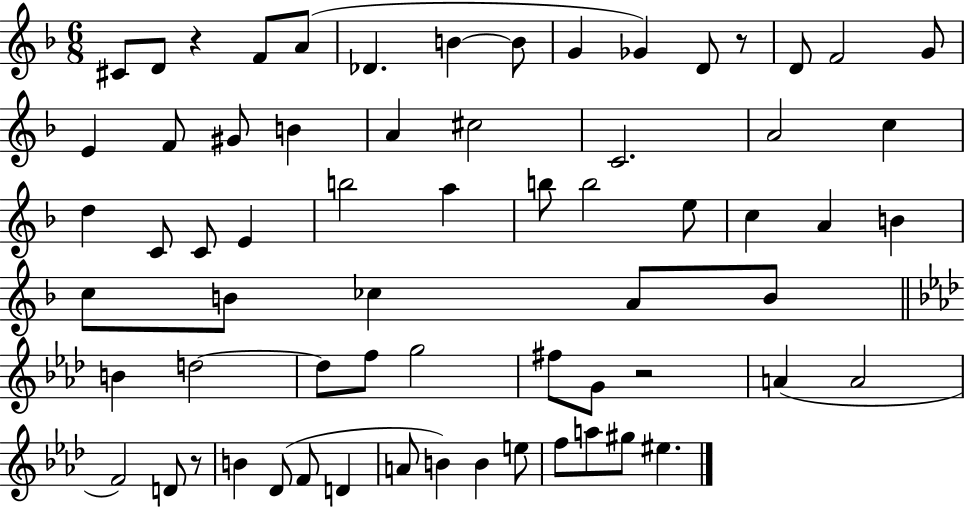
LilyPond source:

{
  \clef treble
  \numericTimeSignature
  \time 6/8
  \key f \major
  cis'8 d'8 r4 f'8 a'8( | des'4. b'4~ b'8 | g'4 ges'4) d'8 r8 | d'8 f'2 g'8 | \break e'4 f'8 gis'8 b'4 | a'4 cis''2 | c'2. | a'2 c''4 | \break d''4 c'8 c'8 e'4 | b''2 a''4 | b''8 b''2 e''8 | c''4 a'4 b'4 | \break c''8 b'8 ces''4 a'8 b'8 | \bar "||" \break \key f \minor b'4 d''2~ | d''8 f''8 g''2 | fis''8 g'8 r2 | a'4( a'2 | \break f'2) d'8 r8 | b'4 des'8( f'8 d'4 | a'8 b'4) b'4 e''8 | f''8 a''8 gis''8 eis''4. | \break \bar "|."
}